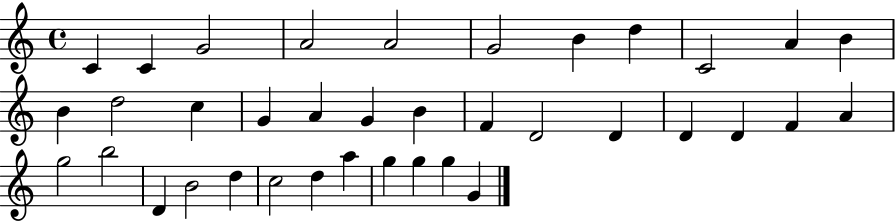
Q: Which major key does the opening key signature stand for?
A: C major